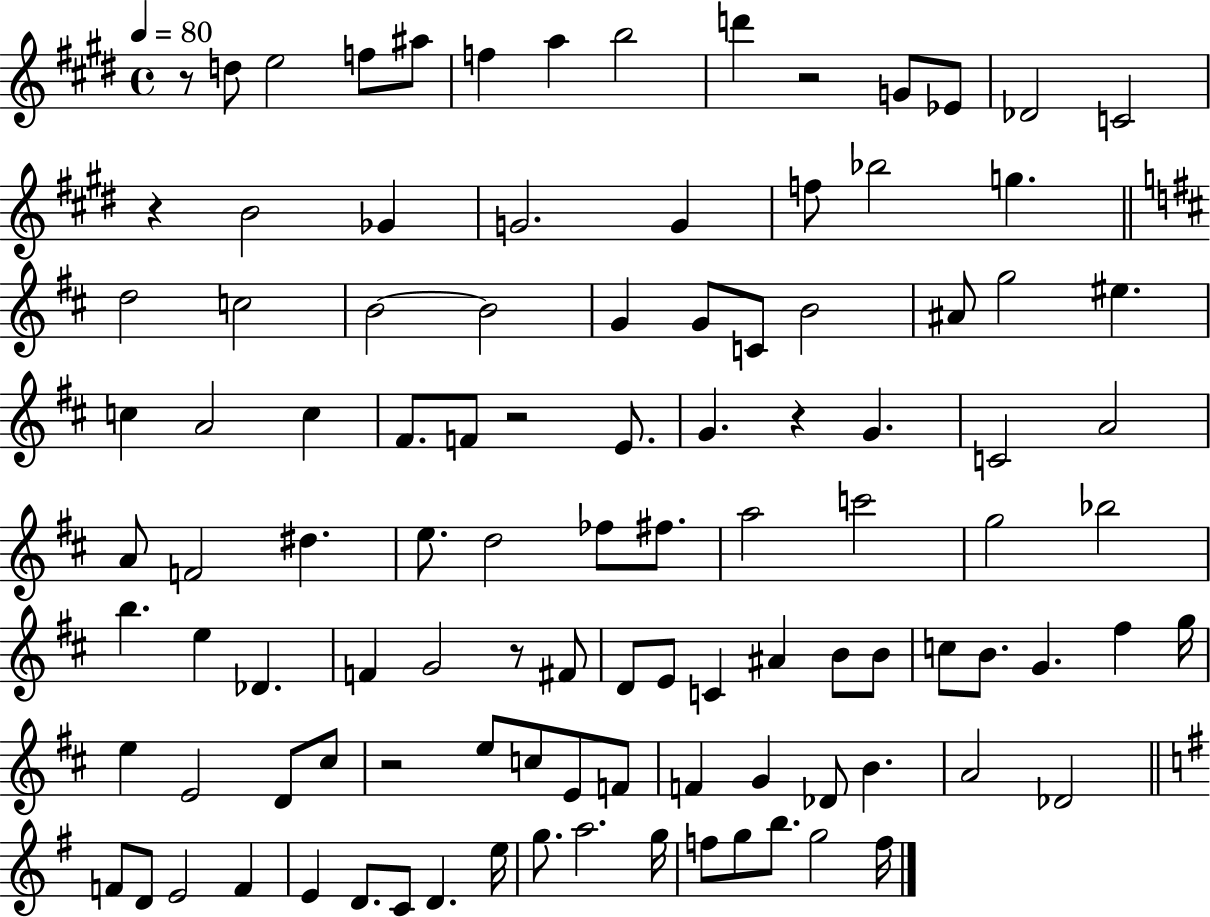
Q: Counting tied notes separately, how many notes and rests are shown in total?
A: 106